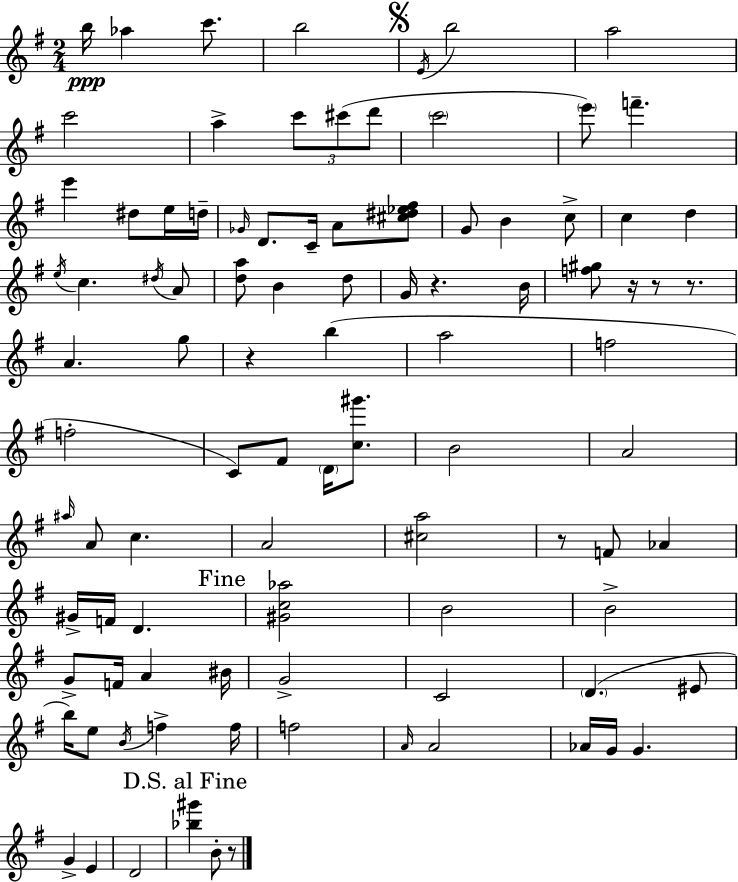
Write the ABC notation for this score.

X:1
T:
M:2/4
L:1/8
K:Em
!ppp!b/2 _a2 c'3/2 | b4 !segno!| {/E/2} b4 | a4 |
c'4 | !accent!a2 (3c' (^c' d' | c'4 | e') !tenuto!=f'3 |
e'2 ^d e/2 !tenuto!=d/2 | {_G/2} D3/2 !tenuto!C/2 A [^c^d_ef] | G B2 !accent!c | c2 d2 |
{/e/2} c3 {/^d/2} A | [da] B2 d | G/2 z3 B/2 | [=f^g] z/2 z z3/2 |
A3 g | z2 (b2 | a4 | =f4 |
.=f4 | C) F D/2 [c^g']3/2 | B4 | A4 |
{^a/2} =A c3 | A4 | [^ca]4 | z =F _A2 |
!accent!^G/2 =F/2 D3 "^Fine"| [^Gc_a]4 | B4 | !accent!B4 |
!accent!G =F/2 A2 ^B/2 | !accent!G4 | C4 | (D3 ^E |
b/2) e {/B/2} !accent!=f2 =f/2 | =f4 | {A/2} A4 | _A/2 G/2 G3 |
!accent!G2 E2 | D4 | [_b^g']2 .=B z "^D.S. al Fine"|]